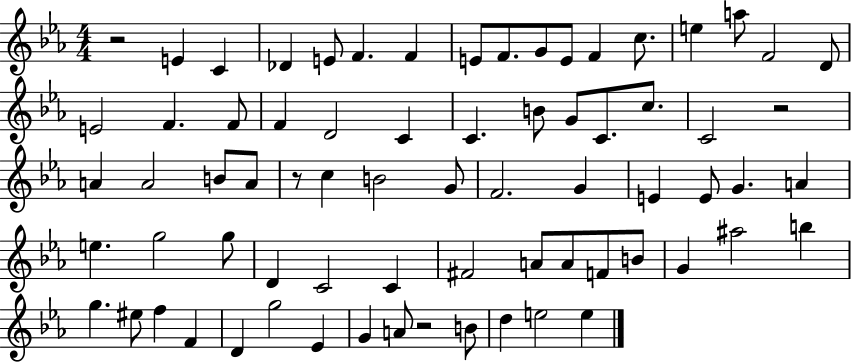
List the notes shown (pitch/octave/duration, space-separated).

R/h E4/q C4/q Db4/q E4/e F4/q. F4/q E4/e F4/e. G4/e E4/e F4/q C5/e. E5/q A5/e F4/h D4/e E4/h F4/q. F4/e F4/q D4/h C4/q C4/q. B4/e G4/e C4/e. C5/e. C4/h R/h A4/q A4/h B4/e A4/e R/e C5/q B4/h G4/e F4/h. G4/q E4/q E4/e G4/q. A4/q E5/q. G5/h G5/e D4/q C4/h C4/q F#4/h A4/e A4/e F4/e B4/e G4/q A#5/h B5/q G5/q. E#5/e F5/q F4/q D4/q G5/h Eb4/q G4/q A4/e R/h B4/e D5/q E5/h E5/q